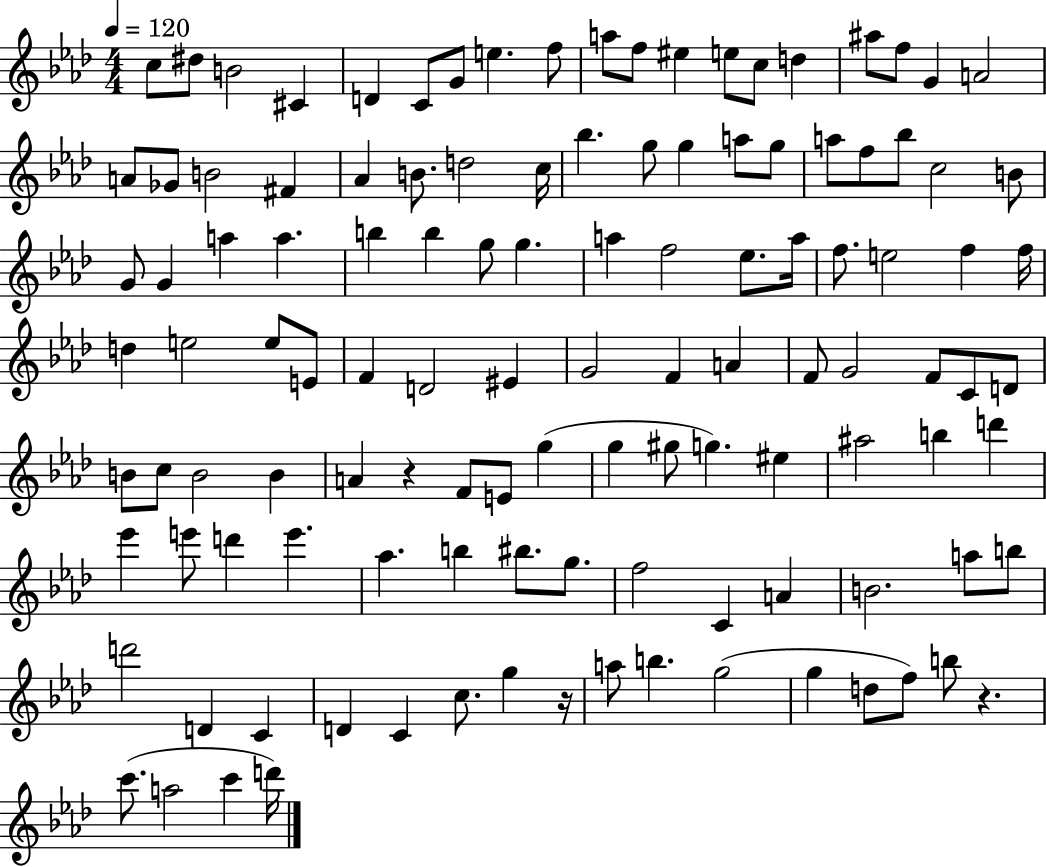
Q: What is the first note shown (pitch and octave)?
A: C5